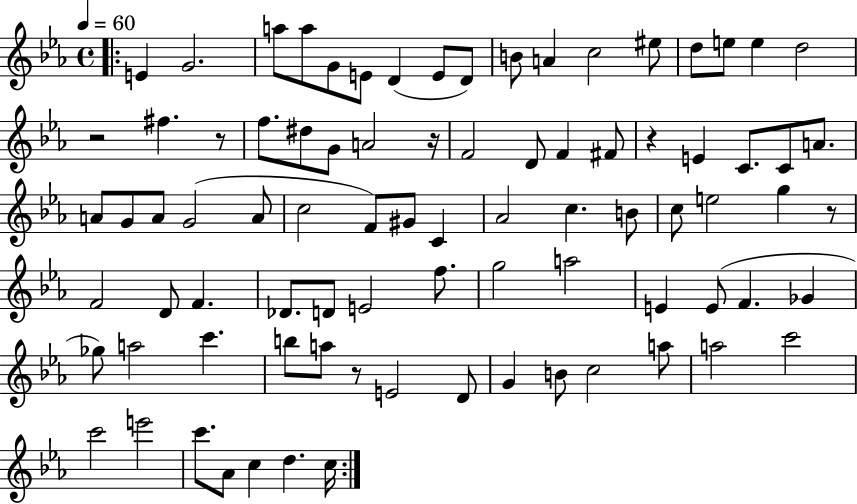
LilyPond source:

{
  \clef treble
  \time 4/4
  \defaultTimeSignature
  \key ees \major
  \tempo 4 = 60
  \repeat volta 2 { \bar ".|:" e'4 g'2. | a''8 a''8 g'8 e'8 d'4( e'8 d'8) | b'8 a'4 c''2 eis''8 | d''8 e''8 e''4 d''2 | \break r2 fis''4. r8 | f''8. dis''8 g'8 a'2 r16 | f'2 d'8 f'4 fis'8 | r4 e'4 c'8. c'8 a'8. | \break a'8 g'8 a'8 g'2( a'8 | c''2 f'8) gis'8 c'4 | aes'2 c''4. b'8 | c''8 e''2 g''4 r8 | \break f'2 d'8 f'4. | des'8. d'8 e'2 f''8. | g''2 a''2 | e'4 e'8( f'4. ges'4 | \break ges''8) a''2 c'''4. | b''8 a''8 r8 e'2 d'8 | g'4 b'8 c''2 a''8 | a''2 c'''2 | \break c'''2 e'''2 | c'''8. aes'8 c''4 d''4. c''16 | }
}